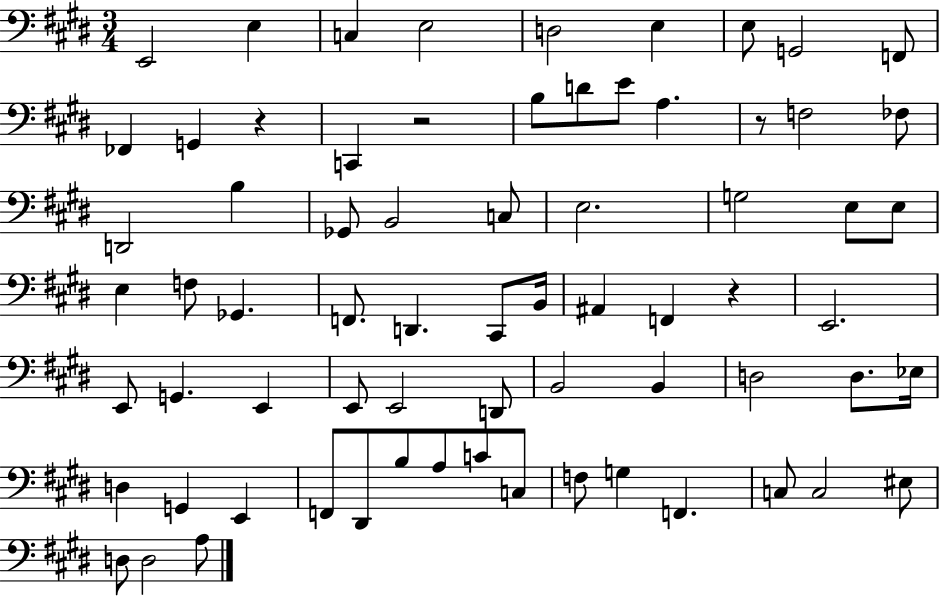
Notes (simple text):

E2/h E3/q C3/q E3/h D3/h E3/q E3/e G2/h F2/e Fb2/q G2/q R/q C2/q R/h B3/e D4/e E4/e A3/q. R/e F3/h Fb3/e D2/h B3/q Gb2/e B2/h C3/e E3/h. G3/h E3/e E3/e E3/q F3/e Gb2/q. F2/e. D2/q. C#2/e B2/s A#2/q F2/q R/q E2/h. E2/e G2/q. E2/q E2/e E2/h D2/e B2/h B2/q D3/h D3/e. Eb3/s D3/q G2/q E2/q F2/e D#2/e B3/e A3/e C4/e C3/e F3/e G3/q F2/q. C3/e C3/h E#3/e D3/e D3/h A3/e